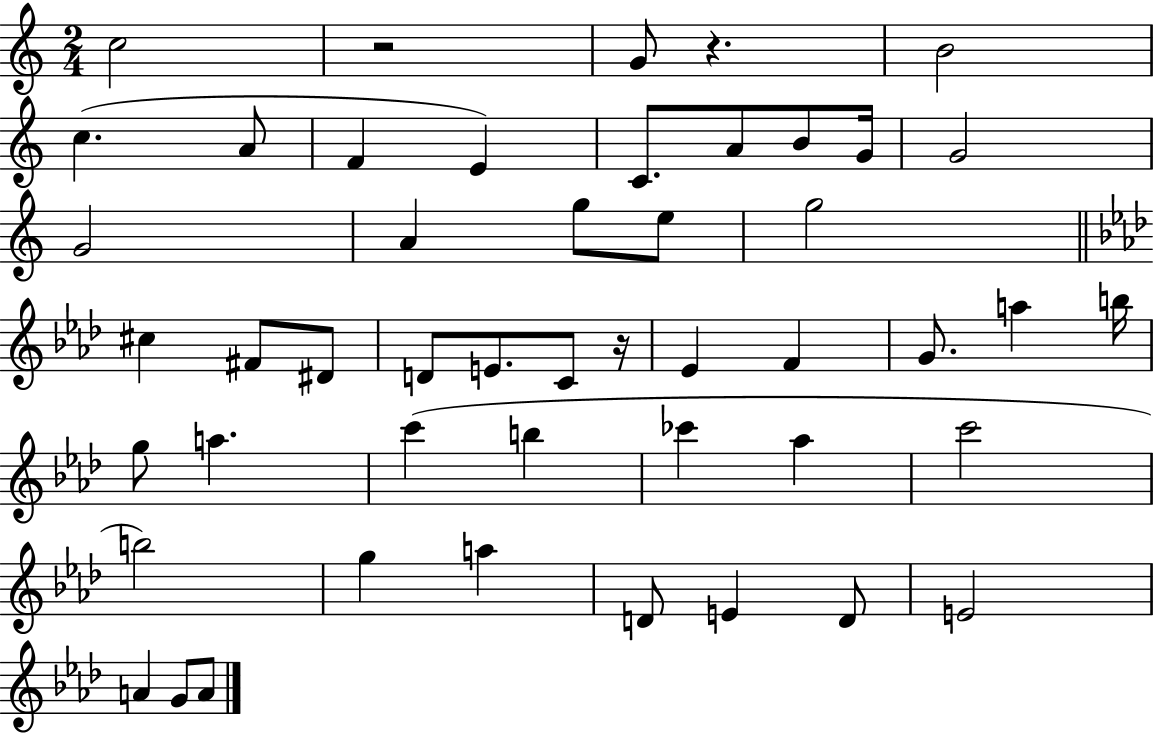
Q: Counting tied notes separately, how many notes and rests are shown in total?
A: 48